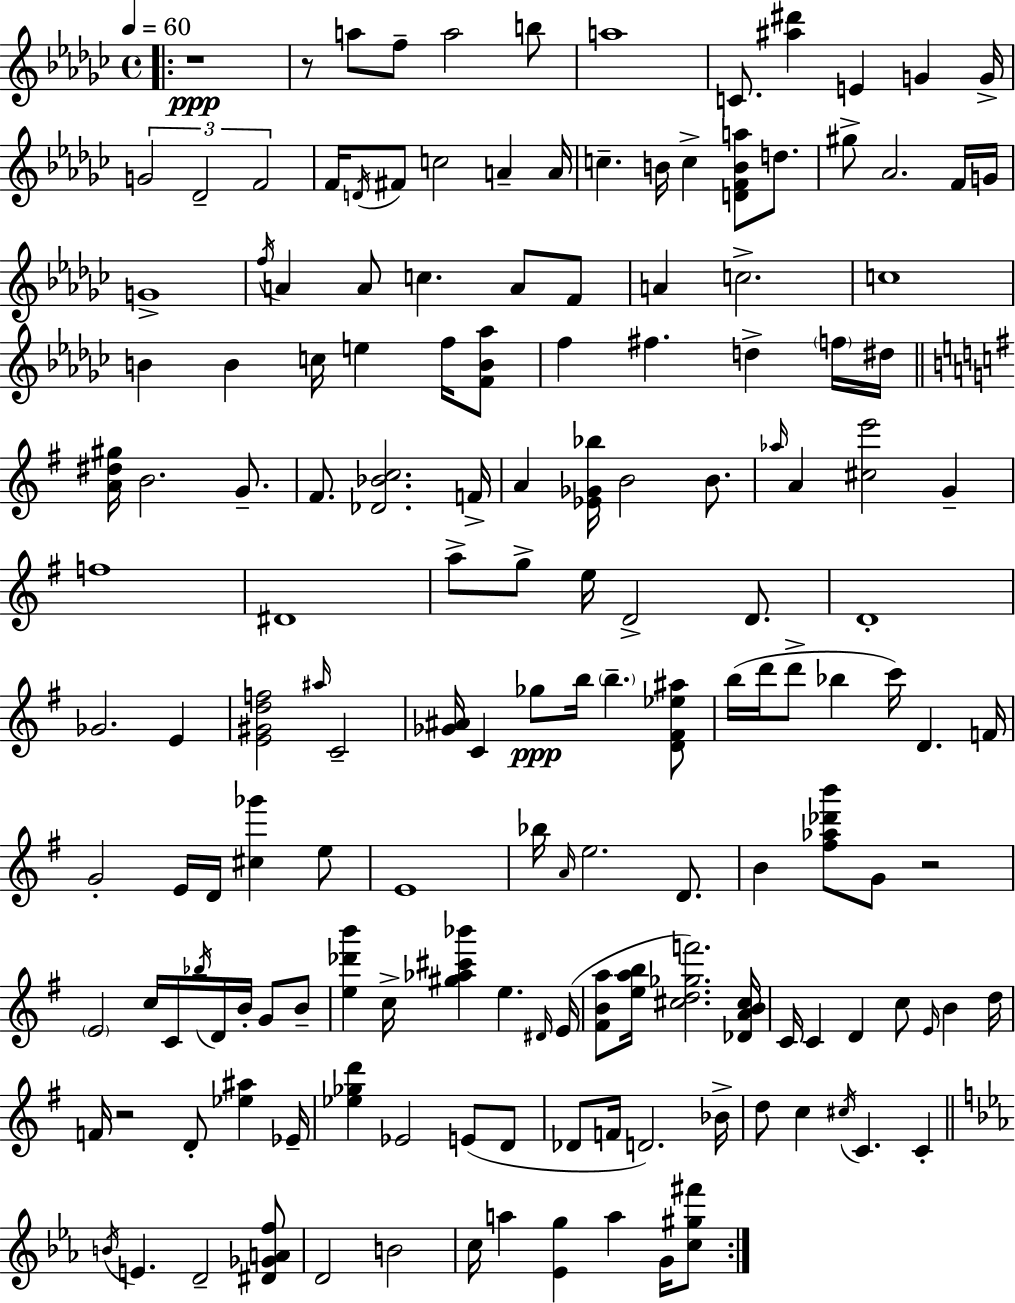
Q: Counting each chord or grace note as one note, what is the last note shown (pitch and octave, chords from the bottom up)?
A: [C5,G#5,F#6]